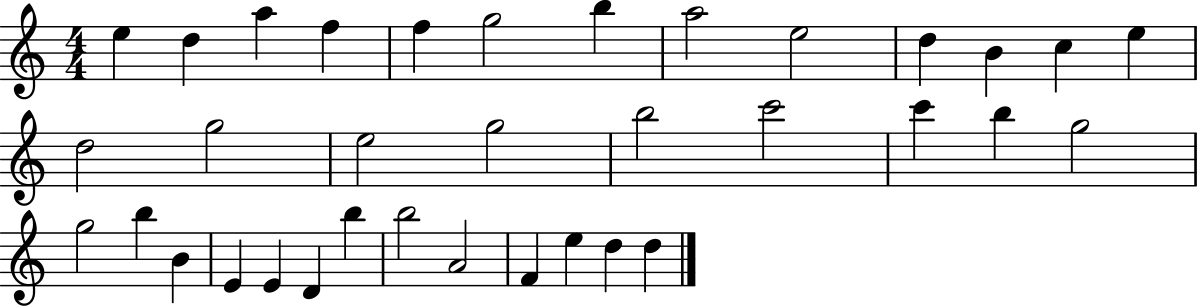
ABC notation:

X:1
T:
M:4/4
L:1/8
K:C
e2 d2 a2 f2 | f2 g4 b2 | a4 e4 | d2 B2 c2 e2 |
d4 g4 | e4 g4 | b4 c'4 | c'2 b2 g4 |
g4 b2 B2 | E2 E2 D2 b2 | b4 A4 | F2 e2 d2 d2 |]